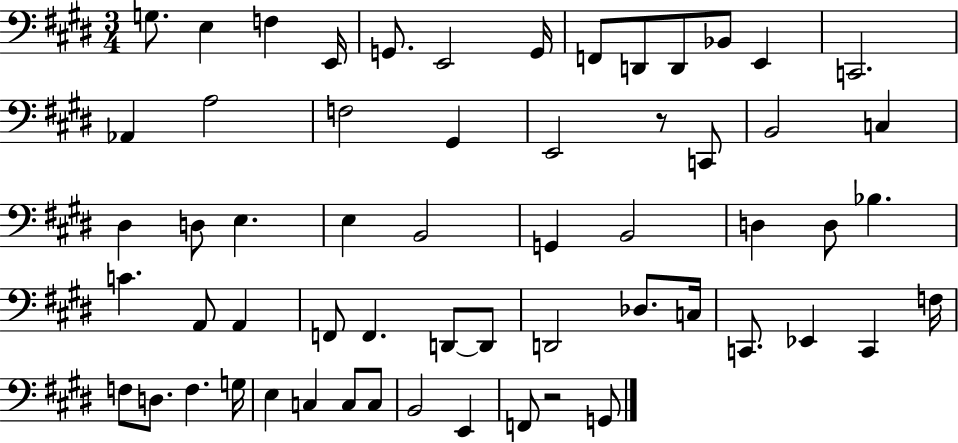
{
  \clef bass
  \numericTimeSignature
  \time 3/4
  \key e \major
  g8. e4 f4 e,16 | g,8. e,2 g,16 | f,8 d,8 d,8 bes,8 e,4 | c,2. | \break aes,4 a2 | f2 gis,4 | e,2 r8 c,8 | b,2 c4 | \break dis4 d8 e4. | e4 b,2 | g,4 b,2 | d4 d8 bes4. | \break c'4. a,8 a,4 | f,8 f,4. d,8~ d,8 | d,2 des8. c16 | c,8. ees,4 c,4 f16 | \break f8 d8. f4. g16 | e4 c4 c8 c8 | b,2 e,4 | f,8 r2 g,8 | \break \bar "|."
}